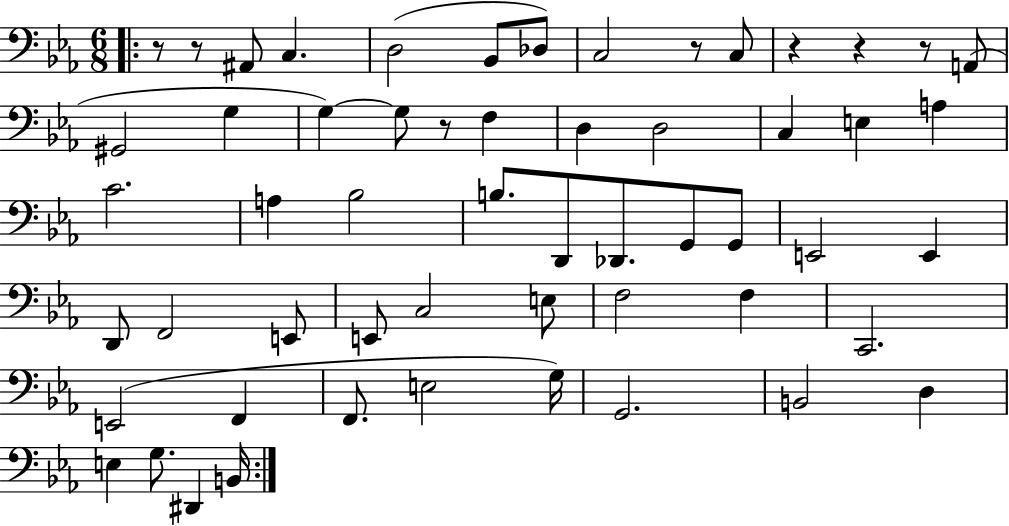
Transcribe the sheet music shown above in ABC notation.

X:1
T:
M:6/8
L:1/8
K:Eb clef=bass
|: z z ^A,, C,3 | (D,4 B,, _D,) | C,4 z C, | z2 z2 z (=A,, |
^G,,4 =G,2 | G,2-) G, z F,2 | D,2 D,4 | C,2 =E,2 =A,2 |
C6 | =A,2 B,4 | =B,3/2 D,, _D,,3/2 G,, G,, | =E,,4 =E,,2 |
D,, F,,4 =E,, | =E,, C,4 =E, | F,4 F,2 | C,,6 |
(=E,,4 F,,2 | F,,3/2 =E,4 G,/2) | G,,6 | =B,,4 D,2 |
=E,2 G,3/2 ^D,,2 =B,,/2 :|